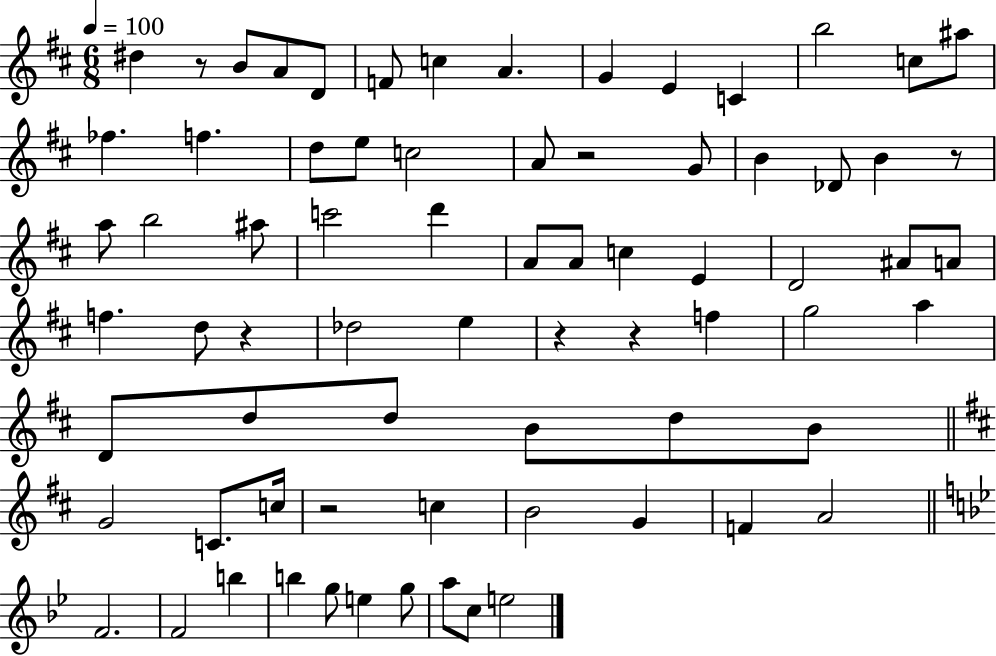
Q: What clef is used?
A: treble